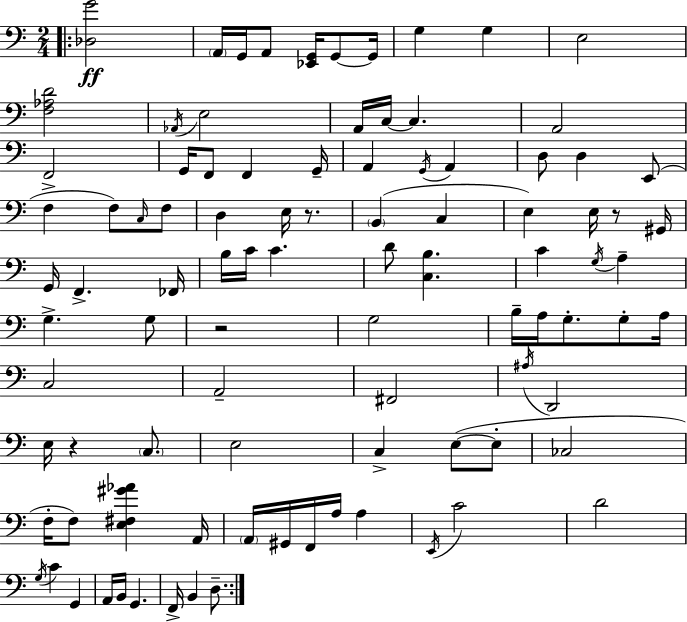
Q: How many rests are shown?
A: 4